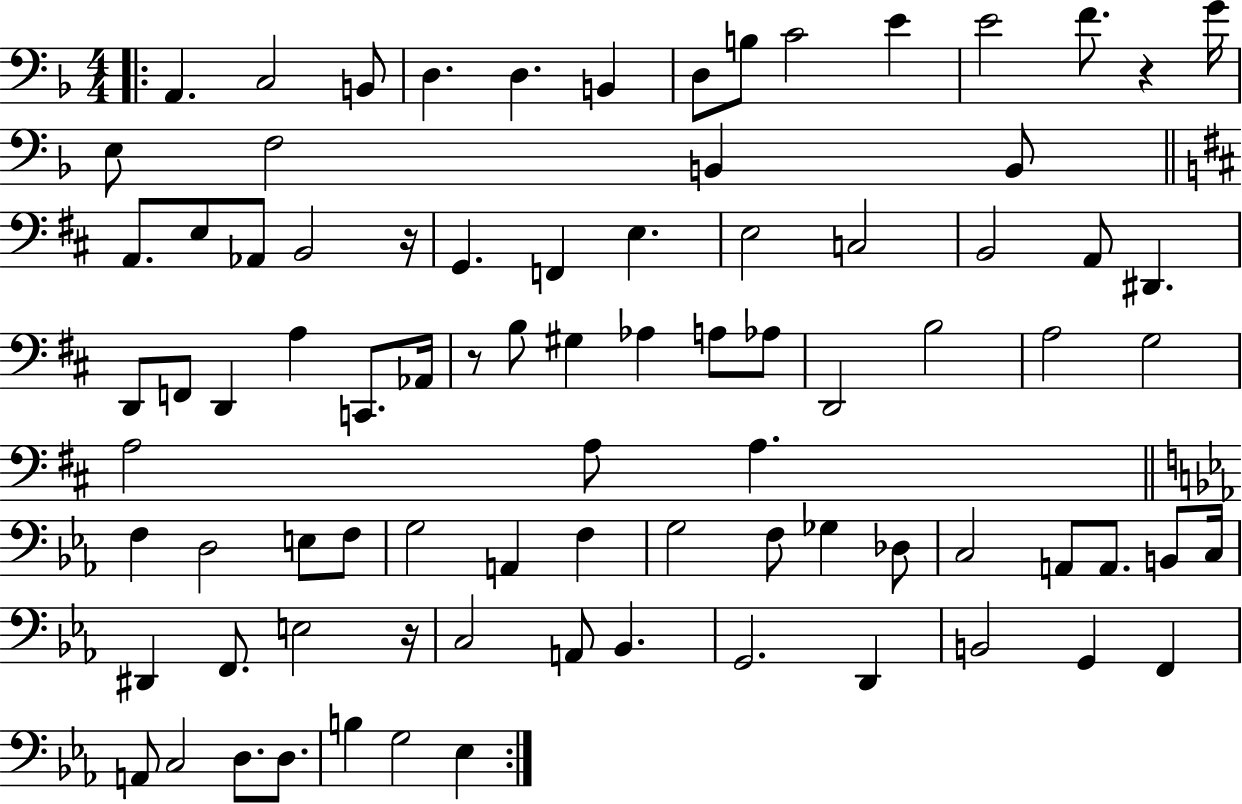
A2/q. C3/h B2/e D3/q. D3/q. B2/q D3/e B3/e C4/h E4/q E4/h F4/e. R/q G4/s E3/e F3/h B2/q B2/e A2/e. E3/e Ab2/e B2/h R/s G2/q. F2/q E3/q. E3/h C3/h B2/h A2/e D#2/q. D2/e F2/e D2/q A3/q C2/e. Ab2/s R/e B3/e G#3/q Ab3/q A3/e Ab3/e D2/h B3/h A3/h G3/h A3/h A3/e A3/q. F3/q D3/h E3/e F3/e G3/h A2/q F3/q G3/h F3/e Gb3/q Db3/e C3/h A2/e A2/e. B2/e C3/s D#2/q F2/e. E3/h R/s C3/h A2/e Bb2/q. G2/h. D2/q B2/h G2/q F2/q A2/e C3/h D3/e. D3/e. B3/q G3/h Eb3/q